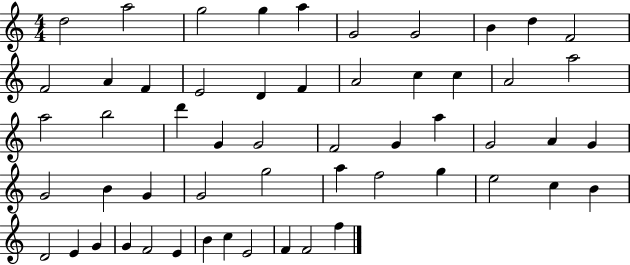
{
  \clef treble
  \numericTimeSignature
  \time 4/4
  \key c \major
  d''2 a''2 | g''2 g''4 a''4 | g'2 g'2 | b'4 d''4 f'2 | \break f'2 a'4 f'4 | e'2 d'4 f'4 | a'2 c''4 c''4 | a'2 a''2 | \break a''2 b''2 | d'''4 g'4 g'2 | f'2 g'4 a''4 | g'2 a'4 g'4 | \break g'2 b'4 g'4 | g'2 g''2 | a''4 f''2 g''4 | e''2 c''4 b'4 | \break d'2 e'4 g'4 | g'4 f'2 e'4 | b'4 c''4 e'2 | f'4 f'2 f''4 | \break \bar "|."
}